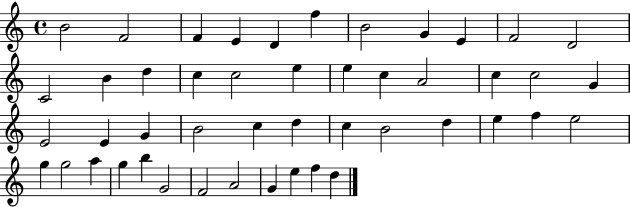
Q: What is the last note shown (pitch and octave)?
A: D5